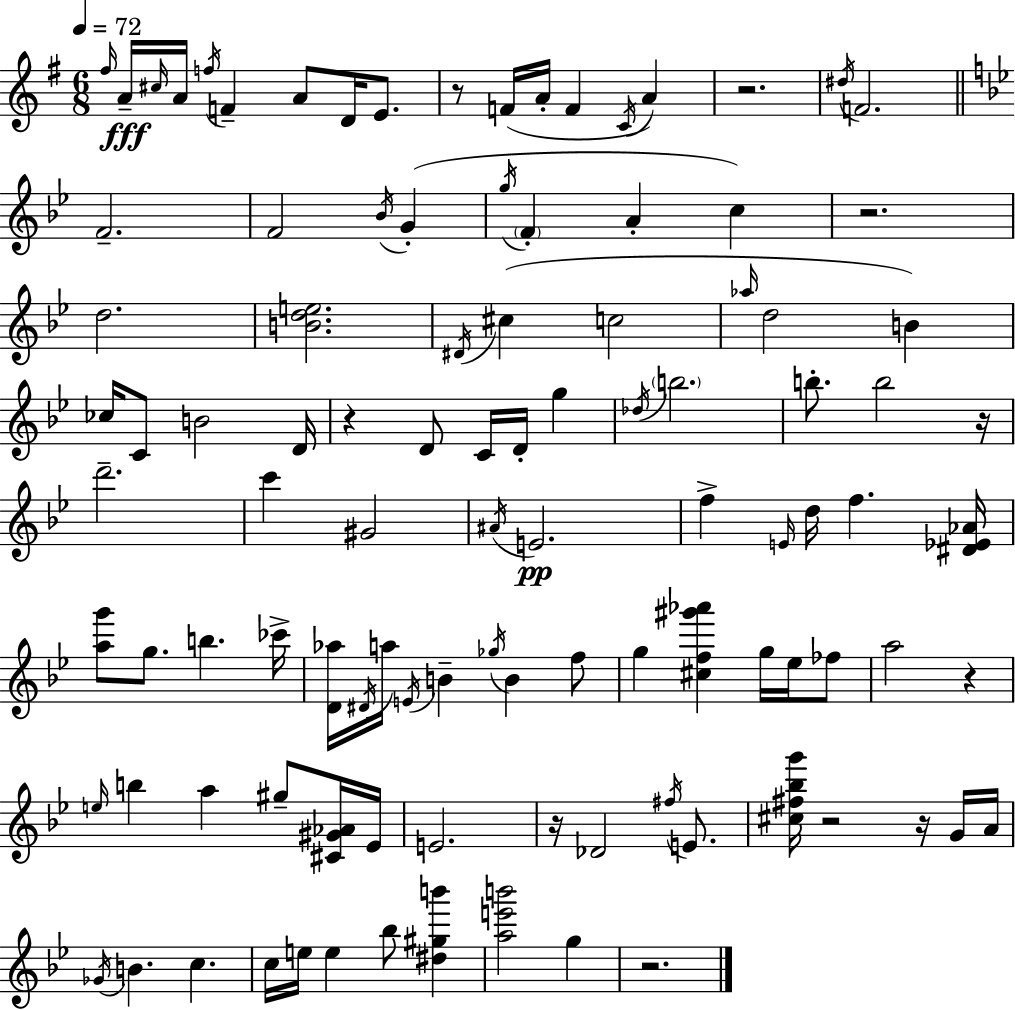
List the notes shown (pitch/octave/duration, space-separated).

{F#5/s} A4/s {C#5/s} A4/s {F5/s} F4/q A4/e D4/s E4/e. R/e F4/s A4/s F4/q {C4/s} A4/q R/h. {D#5/s} F4/h. F4/h. F4/h {Bb4/s} G4/q {G5/s} F4/q A4/q C5/q R/h. D5/h. [B4,D5,E5]/h. {D#4/s} C#5/q C5/h {Ab5/s} D5/h B4/q Cb5/s C4/e B4/h D4/s R/q D4/e C4/s D4/s G5/q {Db5/s} B5/h. B5/e. B5/h R/s D6/h. C6/q G#4/h {A#4/s} E4/h. F5/q {E4/s} D5/s F5/q. [D#4,Eb4,Ab4]/s [A5,G6]/e G5/e. B5/q. Cb6/s [D4,Ab5]/s {D#4/s} A5/s {E4/s} B4/q {Gb5/s} B4/q F5/e G5/q [C#5,F5,G#6,Ab6]/q G5/s Eb5/s Fb5/e A5/h R/q {E5/s} B5/q A5/q G#5/e [C#4,G#4,Ab4]/s Eb4/s E4/h. R/s Db4/h {F#5/s} E4/e. [C#5,F#5,Bb5,G6]/s R/h R/s G4/s A4/s {Gb4/s} B4/q. C5/q. C5/s E5/s E5/q Bb5/e [D#5,G#5,B6]/q [A5,E6,B6]/h G5/q R/h.